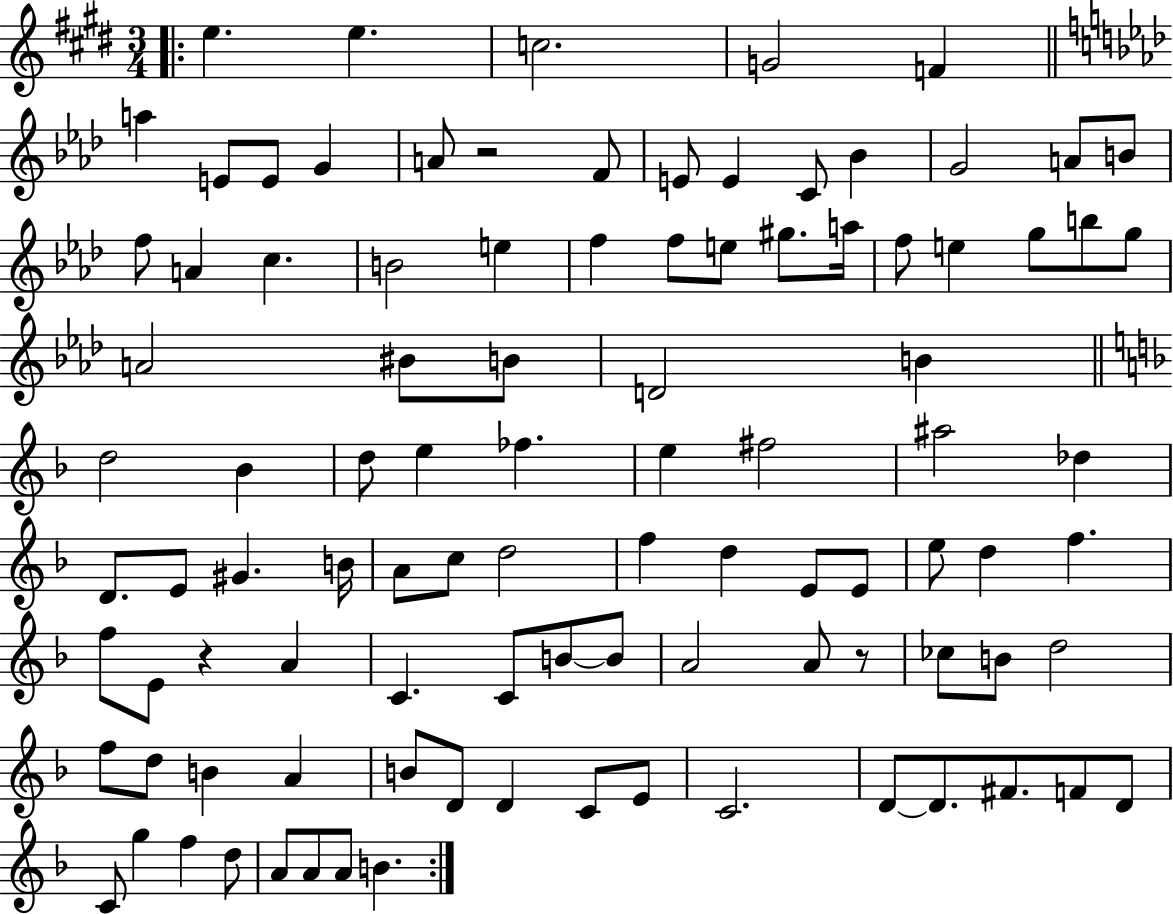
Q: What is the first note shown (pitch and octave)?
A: E5